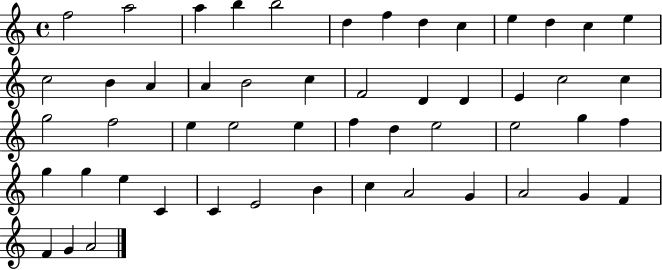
{
  \clef treble
  \time 4/4
  \defaultTimeSignature
  \key c \major
  f''2 a''2 | a''4 b''4 b''2 | d''4 f''4 d''4 c''4 | e''4 d''4 c''4 e''4 | \break c''2 b'4 a'4 | a'4 b'2 c''4 | f'2 d'4 d'4 | e'4 c''2 c''4 | \break g''2 f''2 | e''4 e''2 e''4 | f''4 d''4 e''2 | e''2 g''4 f''4 | \break g''4 g''4 e''4 c'4 | c'4 e'2 b'4 | c''4 a'2 g'4 | a'2 g'4 f'4 | \break f'4 g'4 a'2 | \bar "|."
}